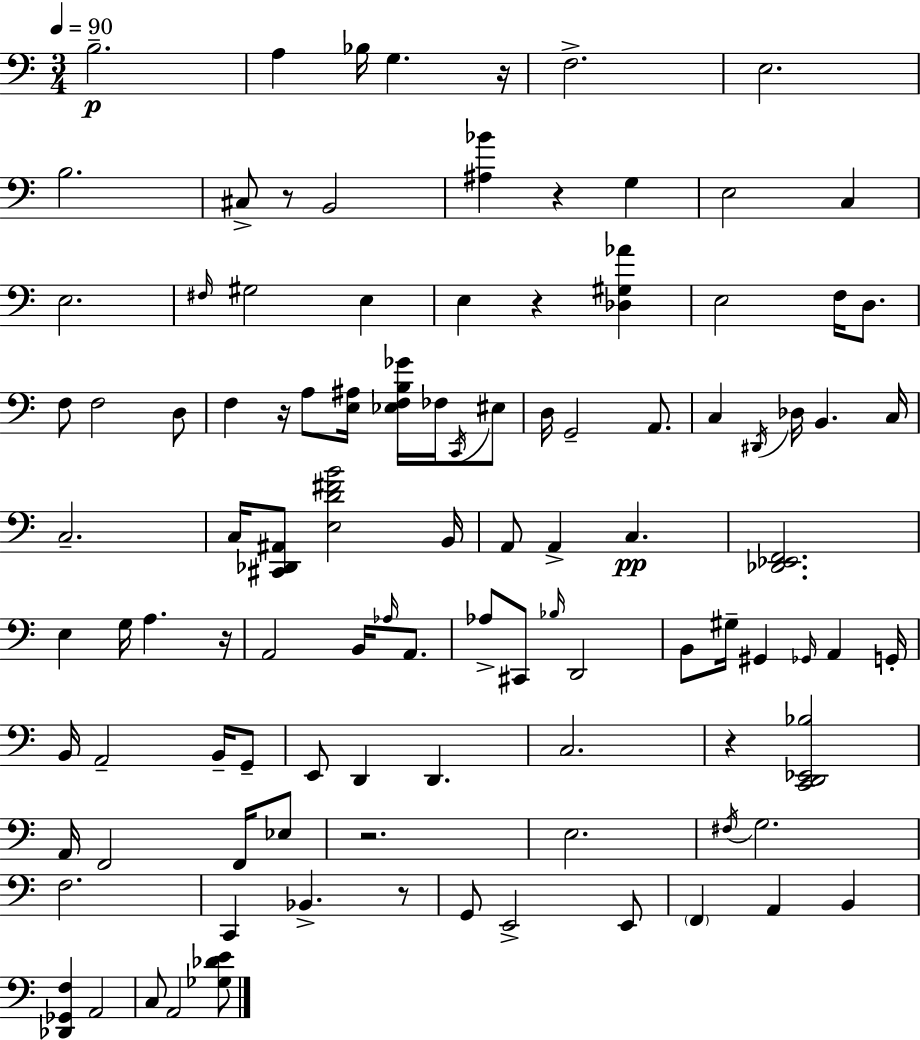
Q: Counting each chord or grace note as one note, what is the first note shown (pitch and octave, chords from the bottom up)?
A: B3